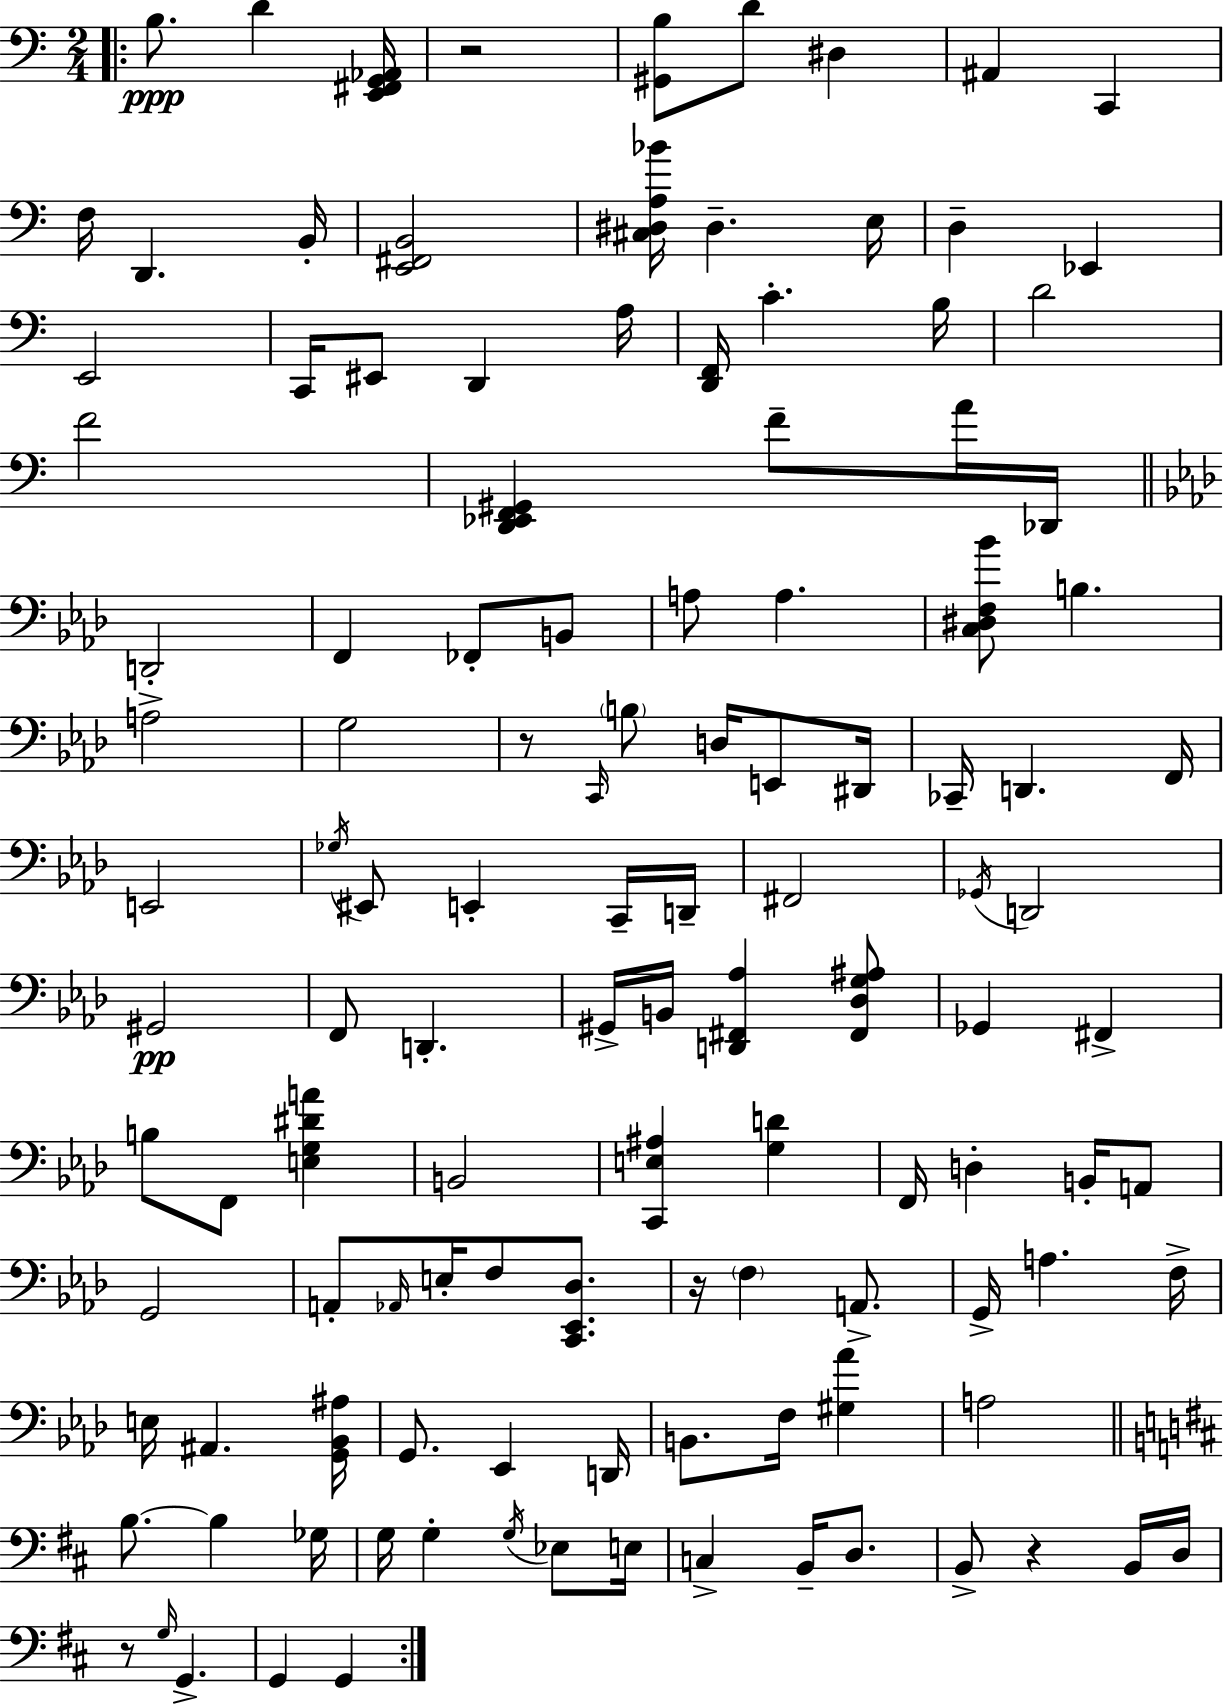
B3/e. D4/q [E2,F#2,G2,Ab2]/s R/h [G#2,B3]/e D4/e D#3/q A#2/q C2/q F3/s D2/q. B2/s [E2,F#2,B2]/h [C#3,D#3,A3,Bb4]/s D#3/q. E3/s D3/q Eb2/q E2/h C2/s E#2/e D2/q A3/s [D2,F2]/s C4/q. B3/s D4/h F4/h [D2,Eb2,F2,G#2]/q F4/e A4/s Db2/s D2/h F2/q Fb2/e B2/e A3/e A3/q. [C3,D#3,F3,Bb4]/e B3/q. A3/h G3/h R/e {C2/s} B3/e D3/s E2/e D#2/s Cb2/s D2/q. F2/s E2/h {Gb3/s} E#2/e E2/q C2/s D2/s F#2/h {Gb2/s} D2/h G#2/h F2/e D2/q. G#2/s B2/s [D2,F#2,Ab3]/q [F#2,Db3,G3,A#3]/e Gb2/q F#2/q B3/e F2/e [E3,G3,D#4,A4]/q B2/h [C2,E3,A#3]/q [G3,D4]/q F2/s D3/q B2/s A2/e G2/h A2/e {Ab2/s} E3/s F3/e [C2,Eb2,Db3]/e. R/s F3/q A2/e. G2/s A3/q. F3/s E3/s A#2/q. [G2,Bb2,A#3]/s G2/e. Eb2/q D2/s B2/e. F3/s [G#3,Ab4]/q A3/h B3/e. B3/q Gb3/s G3/s G3/q {G3/s} Eb3/e E3/s C3/q B2/s D3/e. B2/e R/q B2/s D3/s R/e {G3/s} G2/q. G2/q G2/q